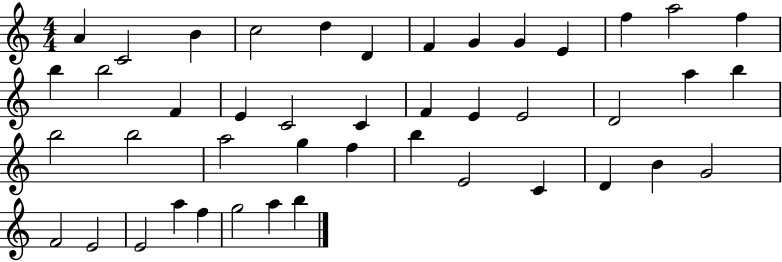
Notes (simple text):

A4/q C4/h B4/q C5/h D5/q D4/q F4/q G4/q G4/q E4/q F5/q A5/h F5/q B5/q B5/h F4/q E4/q C4/h C4/q F4/q E4/q E4/h D4/h A5/q B5/q B5/h B5/h A5/h G5/q F5/q B5/q E4/h C4/q D4/q B4/q G4/h F4/h E4/h E4/h A5/q F5/q G5/h A5/q B5/q